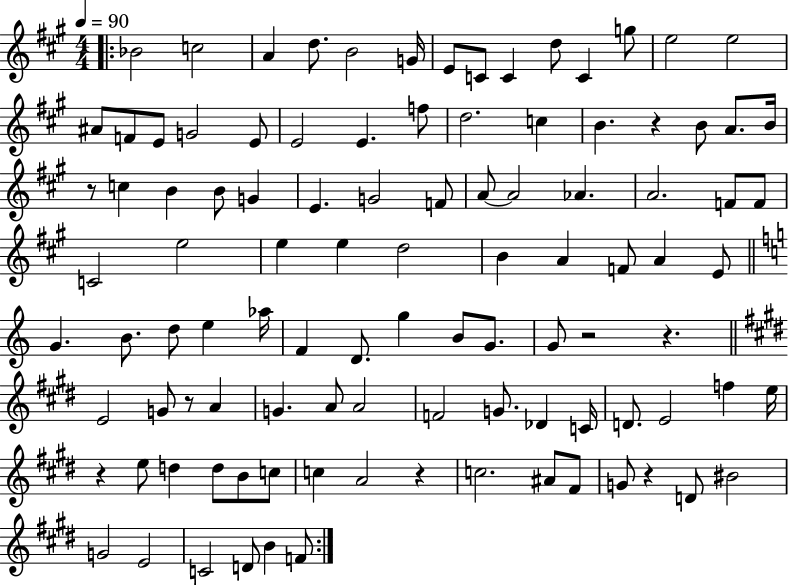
X:1
T:
M:4/4
L:1/8
Q:1/4=90
K:A
|: _B4 =c4 | A2 d3/2 B4 =G/2 | E =C =C2 d =C2 =g | e4 e4 |
^A =F E =G4 E | E4 E3 =f | d6 =c2 | B3 z2 B A3/2 B/2 |
z =c2 B2 B =G2 | E3 =G4 =F | A- A4 _A3 | A6 =F =F |
=C4 e4 | e2 e2 d4 | B2 A2 =F A2 E ||
K:C
G3 B3/2 d e2 _a/2 | F2 D3/2 g2 B G3/2 | G z4 z3 ||
K:E
E4 =G z A2 | =G3 A A4 | =F4 =G3/2 _D2 =C/2 | =D3/2 E4 =f2 e/2 |
z2 e =d2 =d B =c | =c2 A4 z2 | =c6 ^A F | =G z2 =D ^B4 |
=G4 E4 | =C4 =D B2 =F :|